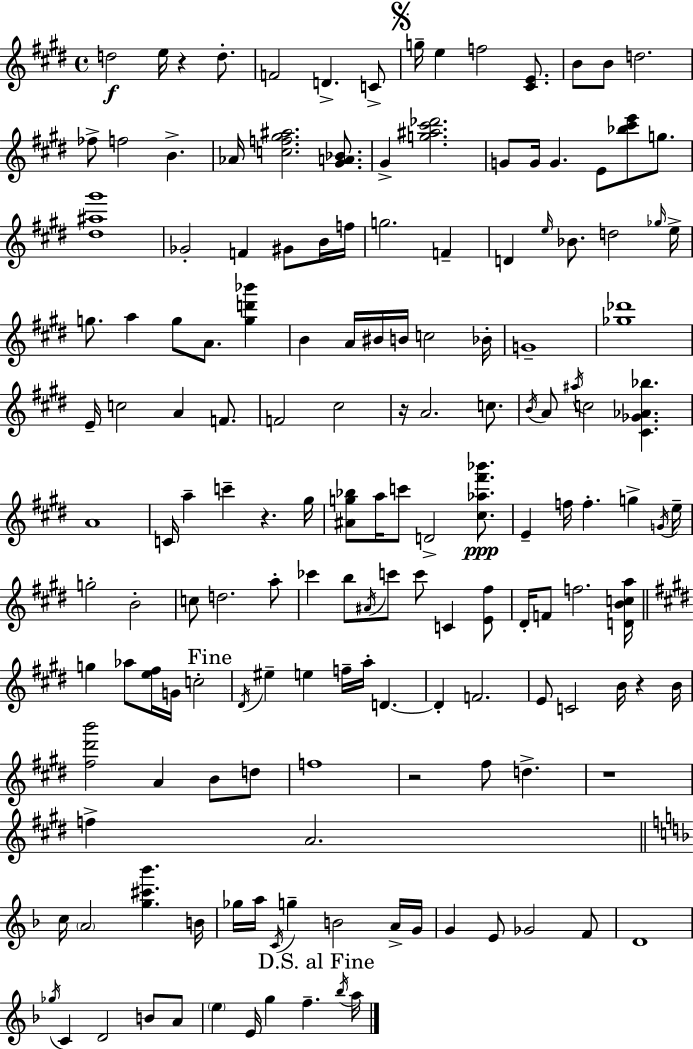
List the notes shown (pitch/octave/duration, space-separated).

D5/h E5/s R/q D5/e. F4/h D4/q. C4/e G5/s E5/q F5/h [C#4,E4]/e. B4/e B4/e D5/h. Fb5/e F5/h B4/q. Ab4/s [C5,F5,G#5,A#5]/h. [G#4,A4,Bb4]/e. G#4/q [G5,A#5,C#6,Db6]/h. G4/e G4/s G4/q. E4/e [Bb5,C#6,E6]/e G5/e. [D#5,A#5,G#6]/w Gb4/h F4/q G#4/e B4/s F5/s G5/h. F4/q D4/q {E5/s} Bb4/e. D5/h {Gb5/s} E5/s G5/e. A5/q G5/e A4/e. [G5,D6,Bb6]/q B4/q A4/s B#4/s B4/s C5/h Bb4/s G4/w [Gb5,Db6]/w E4/s C5/h A4/q F4/e. F4/h C#5/h R/s A4/h. C5/e. {B4/s} A4/e {A#5/s} C5/h [C#4,Gb4,Ab4,Bb5]/q. A4/w C4/s A5/q C6/q R/q. G#5/s [A#4,G5,Bb5]/e A5/s C6/e D4/h [C#5,Ab5,F#6,Bb6]/e. E4/q F5/s F5/q. G5/q {G4/s} E5/s G5/h B4/h C5/e D5/h. A5/e Cb6/q B5/e {A#4/s} C6/e C6/e C4/q [E4,F#5]/e D#4/s F4/e F5/h. [D4,B4,C5,A5]/s G5/q Ab5/e [E5,F#5]/s G4/s C5/h {D#4/s} E#5/q E5/q F5/s A5/s D4/q. D4/q F4/h. E4/e C4/h B4/s R/q B4/s [F#5,D#6,B6]/h A4/q B4/e D5/e F5/w R/h F#5/e D5/q. R/w F5/q A4/h. C5/s A4/h [G5,C#6,Bb6]/q. B4/s Gb5/s A5/s {C4/s} G5/q B4/h A4/s G4/s G4/q E4/e Gb4/h F4/e D4/w {Gb5/s} C4/q D4/h B4/e A4/e E5/q E4/s G5/q F5/q. {Bb5/s} A5/s